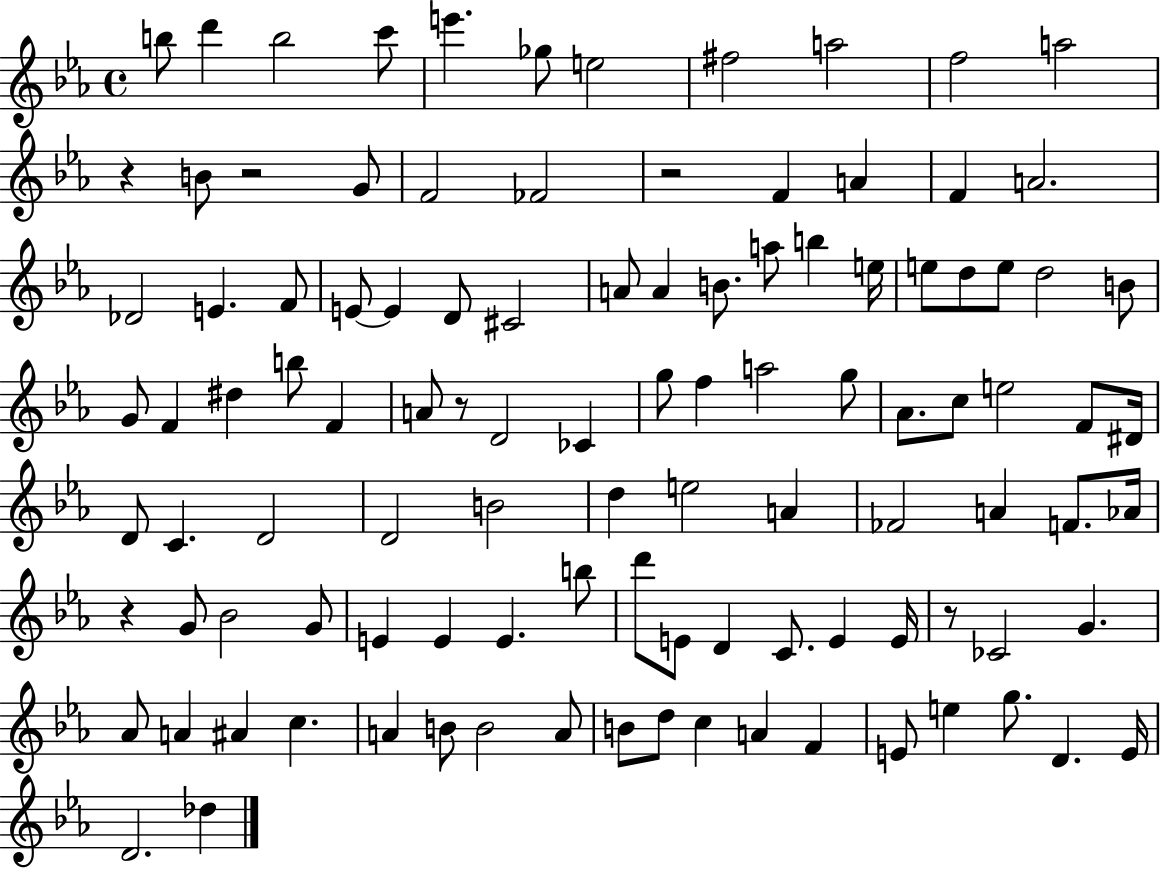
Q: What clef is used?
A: treble